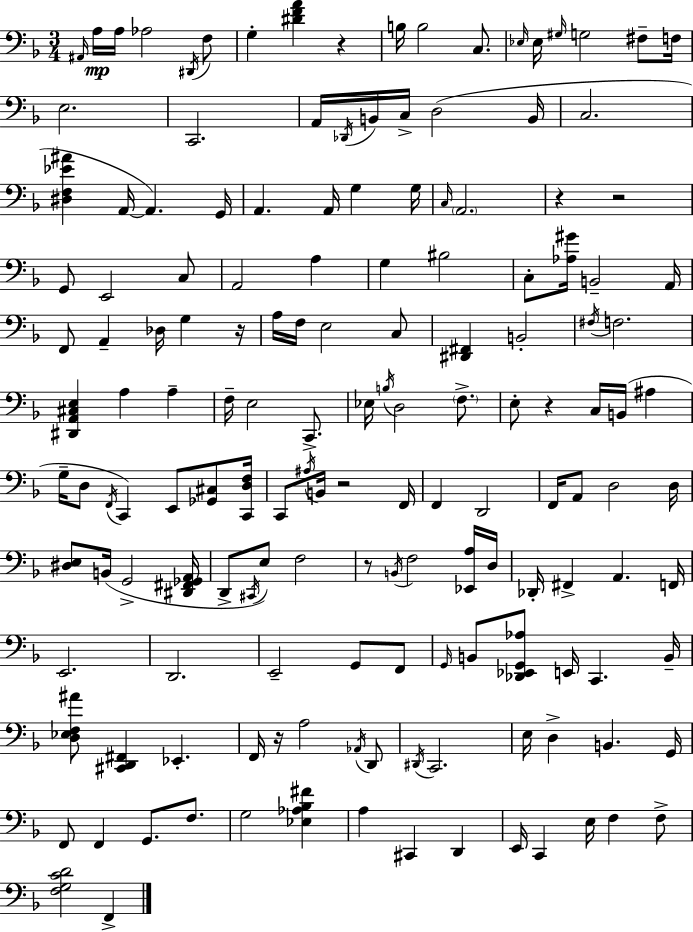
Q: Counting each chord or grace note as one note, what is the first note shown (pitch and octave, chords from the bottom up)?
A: A#2